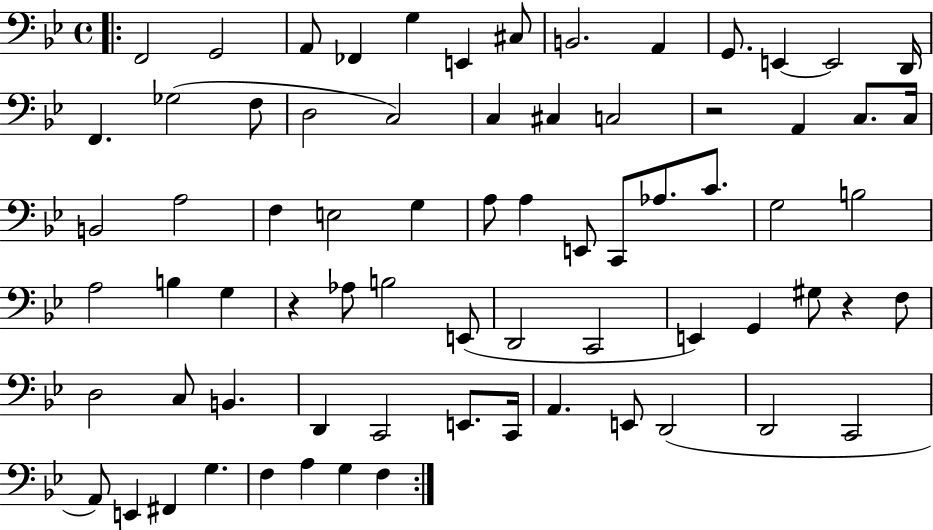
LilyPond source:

{
  \clef bass
  \time 4/4
  \defaultTimeSignature
  \key bes \major
  \repeat volta 2 { \bar ".|:" f,2 g,2 | a,8 fes,4 g4 e,4 cis8 | b,2. a,4 | g,8. e,4~ e,2 d,16 | \break f,4. ges2( f8 | d2 c2) | c4 cis4 c2 | r2 a,4 c8. c16 | \break b,2 a2 | f4 e2 g4 | a8 a4 e,8 c,8 aes8. c'8. | g2 b2 | \break a2 b4 g4 | r4 aes8 b2 e,8( | d,2 c,2 | e,4) g,4 gis8 r4 f8 | \break d2 c8 b,4. | d,4 c,2 e,8. c,16 | a,4. e,8 d,2( | d,2 c,2 | \break a,8) e,4 fis,4 g4. | f4 a4 g4 f4 | }
}